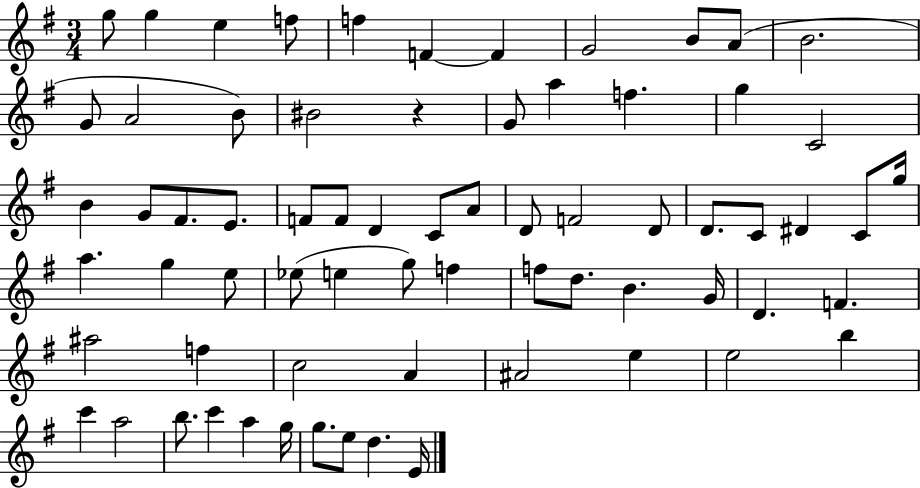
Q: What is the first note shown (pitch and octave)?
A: G5